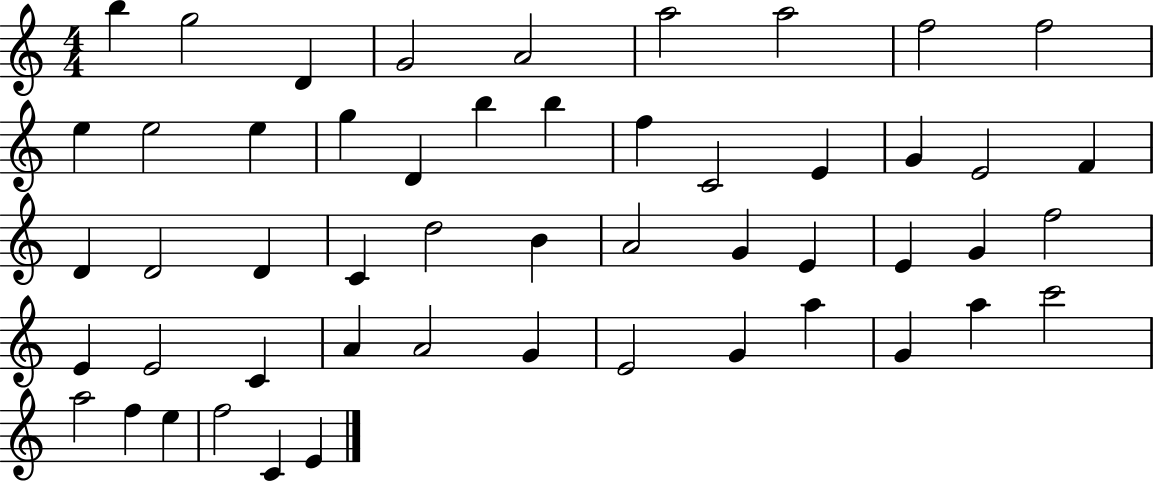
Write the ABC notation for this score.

X:1
T:
M:4/4
L:1/8
K:C
b2 g4 D2 | G4 A4 | a4 a4 | f4 f4 |
e2 e4 e2 | g2 D2 b2 b2 | f2 C4 E2 | G2 E4 F2 |
D2 D4 D2 | C2 d4 B2 | A4 G2 E2 | E2 G2 f4 |
E2 E4 C2 | A2 A4 G2 | E4 G2 a2 | G2 a2 c'4 |
a4 f2 e2 | f4 C2 E2 |]